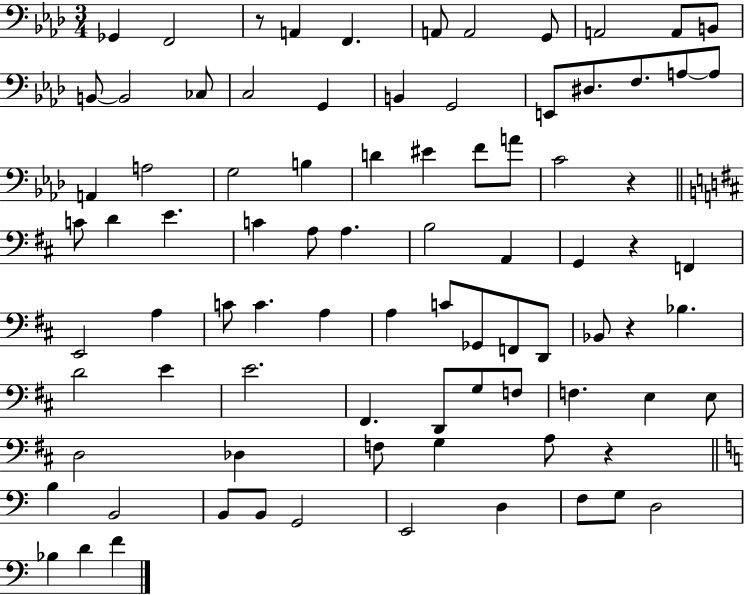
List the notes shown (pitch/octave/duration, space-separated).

Gb2/q F2/h R/e A2/q F2/q. A2/e A2/h G2/e A2/h A2/e B2/e B2/e B2/h Cb3/e C3/h G2/q B2/q G2/h E2/e D#3/e. F3/e. A3/e A3/e A2/q A3/h G3/h B3/q D4/q E#4/q F4/e A4/e C4/h R/q C4/e D4/q E4/q. C4/q A3/e A3/q. B3/h A2/q G2/q R/q F2/q E2/h A3/q C4/e C4/q. A3/q A3/q C4/e Gb2/e F2/e D2/e Bb2/e R/q Bb3/q. D4/h E4/q E4/h. F#2/q. D2/e G3/e F3/e F3/q. E3/q E3/e D3/h Db3/q F3/e G3/q A3/e R/q B3/q B2/h B2/e B2/e G2/h E2/h D3/q F3/e G3/e D3/h Bb3/q D4/q F4/q